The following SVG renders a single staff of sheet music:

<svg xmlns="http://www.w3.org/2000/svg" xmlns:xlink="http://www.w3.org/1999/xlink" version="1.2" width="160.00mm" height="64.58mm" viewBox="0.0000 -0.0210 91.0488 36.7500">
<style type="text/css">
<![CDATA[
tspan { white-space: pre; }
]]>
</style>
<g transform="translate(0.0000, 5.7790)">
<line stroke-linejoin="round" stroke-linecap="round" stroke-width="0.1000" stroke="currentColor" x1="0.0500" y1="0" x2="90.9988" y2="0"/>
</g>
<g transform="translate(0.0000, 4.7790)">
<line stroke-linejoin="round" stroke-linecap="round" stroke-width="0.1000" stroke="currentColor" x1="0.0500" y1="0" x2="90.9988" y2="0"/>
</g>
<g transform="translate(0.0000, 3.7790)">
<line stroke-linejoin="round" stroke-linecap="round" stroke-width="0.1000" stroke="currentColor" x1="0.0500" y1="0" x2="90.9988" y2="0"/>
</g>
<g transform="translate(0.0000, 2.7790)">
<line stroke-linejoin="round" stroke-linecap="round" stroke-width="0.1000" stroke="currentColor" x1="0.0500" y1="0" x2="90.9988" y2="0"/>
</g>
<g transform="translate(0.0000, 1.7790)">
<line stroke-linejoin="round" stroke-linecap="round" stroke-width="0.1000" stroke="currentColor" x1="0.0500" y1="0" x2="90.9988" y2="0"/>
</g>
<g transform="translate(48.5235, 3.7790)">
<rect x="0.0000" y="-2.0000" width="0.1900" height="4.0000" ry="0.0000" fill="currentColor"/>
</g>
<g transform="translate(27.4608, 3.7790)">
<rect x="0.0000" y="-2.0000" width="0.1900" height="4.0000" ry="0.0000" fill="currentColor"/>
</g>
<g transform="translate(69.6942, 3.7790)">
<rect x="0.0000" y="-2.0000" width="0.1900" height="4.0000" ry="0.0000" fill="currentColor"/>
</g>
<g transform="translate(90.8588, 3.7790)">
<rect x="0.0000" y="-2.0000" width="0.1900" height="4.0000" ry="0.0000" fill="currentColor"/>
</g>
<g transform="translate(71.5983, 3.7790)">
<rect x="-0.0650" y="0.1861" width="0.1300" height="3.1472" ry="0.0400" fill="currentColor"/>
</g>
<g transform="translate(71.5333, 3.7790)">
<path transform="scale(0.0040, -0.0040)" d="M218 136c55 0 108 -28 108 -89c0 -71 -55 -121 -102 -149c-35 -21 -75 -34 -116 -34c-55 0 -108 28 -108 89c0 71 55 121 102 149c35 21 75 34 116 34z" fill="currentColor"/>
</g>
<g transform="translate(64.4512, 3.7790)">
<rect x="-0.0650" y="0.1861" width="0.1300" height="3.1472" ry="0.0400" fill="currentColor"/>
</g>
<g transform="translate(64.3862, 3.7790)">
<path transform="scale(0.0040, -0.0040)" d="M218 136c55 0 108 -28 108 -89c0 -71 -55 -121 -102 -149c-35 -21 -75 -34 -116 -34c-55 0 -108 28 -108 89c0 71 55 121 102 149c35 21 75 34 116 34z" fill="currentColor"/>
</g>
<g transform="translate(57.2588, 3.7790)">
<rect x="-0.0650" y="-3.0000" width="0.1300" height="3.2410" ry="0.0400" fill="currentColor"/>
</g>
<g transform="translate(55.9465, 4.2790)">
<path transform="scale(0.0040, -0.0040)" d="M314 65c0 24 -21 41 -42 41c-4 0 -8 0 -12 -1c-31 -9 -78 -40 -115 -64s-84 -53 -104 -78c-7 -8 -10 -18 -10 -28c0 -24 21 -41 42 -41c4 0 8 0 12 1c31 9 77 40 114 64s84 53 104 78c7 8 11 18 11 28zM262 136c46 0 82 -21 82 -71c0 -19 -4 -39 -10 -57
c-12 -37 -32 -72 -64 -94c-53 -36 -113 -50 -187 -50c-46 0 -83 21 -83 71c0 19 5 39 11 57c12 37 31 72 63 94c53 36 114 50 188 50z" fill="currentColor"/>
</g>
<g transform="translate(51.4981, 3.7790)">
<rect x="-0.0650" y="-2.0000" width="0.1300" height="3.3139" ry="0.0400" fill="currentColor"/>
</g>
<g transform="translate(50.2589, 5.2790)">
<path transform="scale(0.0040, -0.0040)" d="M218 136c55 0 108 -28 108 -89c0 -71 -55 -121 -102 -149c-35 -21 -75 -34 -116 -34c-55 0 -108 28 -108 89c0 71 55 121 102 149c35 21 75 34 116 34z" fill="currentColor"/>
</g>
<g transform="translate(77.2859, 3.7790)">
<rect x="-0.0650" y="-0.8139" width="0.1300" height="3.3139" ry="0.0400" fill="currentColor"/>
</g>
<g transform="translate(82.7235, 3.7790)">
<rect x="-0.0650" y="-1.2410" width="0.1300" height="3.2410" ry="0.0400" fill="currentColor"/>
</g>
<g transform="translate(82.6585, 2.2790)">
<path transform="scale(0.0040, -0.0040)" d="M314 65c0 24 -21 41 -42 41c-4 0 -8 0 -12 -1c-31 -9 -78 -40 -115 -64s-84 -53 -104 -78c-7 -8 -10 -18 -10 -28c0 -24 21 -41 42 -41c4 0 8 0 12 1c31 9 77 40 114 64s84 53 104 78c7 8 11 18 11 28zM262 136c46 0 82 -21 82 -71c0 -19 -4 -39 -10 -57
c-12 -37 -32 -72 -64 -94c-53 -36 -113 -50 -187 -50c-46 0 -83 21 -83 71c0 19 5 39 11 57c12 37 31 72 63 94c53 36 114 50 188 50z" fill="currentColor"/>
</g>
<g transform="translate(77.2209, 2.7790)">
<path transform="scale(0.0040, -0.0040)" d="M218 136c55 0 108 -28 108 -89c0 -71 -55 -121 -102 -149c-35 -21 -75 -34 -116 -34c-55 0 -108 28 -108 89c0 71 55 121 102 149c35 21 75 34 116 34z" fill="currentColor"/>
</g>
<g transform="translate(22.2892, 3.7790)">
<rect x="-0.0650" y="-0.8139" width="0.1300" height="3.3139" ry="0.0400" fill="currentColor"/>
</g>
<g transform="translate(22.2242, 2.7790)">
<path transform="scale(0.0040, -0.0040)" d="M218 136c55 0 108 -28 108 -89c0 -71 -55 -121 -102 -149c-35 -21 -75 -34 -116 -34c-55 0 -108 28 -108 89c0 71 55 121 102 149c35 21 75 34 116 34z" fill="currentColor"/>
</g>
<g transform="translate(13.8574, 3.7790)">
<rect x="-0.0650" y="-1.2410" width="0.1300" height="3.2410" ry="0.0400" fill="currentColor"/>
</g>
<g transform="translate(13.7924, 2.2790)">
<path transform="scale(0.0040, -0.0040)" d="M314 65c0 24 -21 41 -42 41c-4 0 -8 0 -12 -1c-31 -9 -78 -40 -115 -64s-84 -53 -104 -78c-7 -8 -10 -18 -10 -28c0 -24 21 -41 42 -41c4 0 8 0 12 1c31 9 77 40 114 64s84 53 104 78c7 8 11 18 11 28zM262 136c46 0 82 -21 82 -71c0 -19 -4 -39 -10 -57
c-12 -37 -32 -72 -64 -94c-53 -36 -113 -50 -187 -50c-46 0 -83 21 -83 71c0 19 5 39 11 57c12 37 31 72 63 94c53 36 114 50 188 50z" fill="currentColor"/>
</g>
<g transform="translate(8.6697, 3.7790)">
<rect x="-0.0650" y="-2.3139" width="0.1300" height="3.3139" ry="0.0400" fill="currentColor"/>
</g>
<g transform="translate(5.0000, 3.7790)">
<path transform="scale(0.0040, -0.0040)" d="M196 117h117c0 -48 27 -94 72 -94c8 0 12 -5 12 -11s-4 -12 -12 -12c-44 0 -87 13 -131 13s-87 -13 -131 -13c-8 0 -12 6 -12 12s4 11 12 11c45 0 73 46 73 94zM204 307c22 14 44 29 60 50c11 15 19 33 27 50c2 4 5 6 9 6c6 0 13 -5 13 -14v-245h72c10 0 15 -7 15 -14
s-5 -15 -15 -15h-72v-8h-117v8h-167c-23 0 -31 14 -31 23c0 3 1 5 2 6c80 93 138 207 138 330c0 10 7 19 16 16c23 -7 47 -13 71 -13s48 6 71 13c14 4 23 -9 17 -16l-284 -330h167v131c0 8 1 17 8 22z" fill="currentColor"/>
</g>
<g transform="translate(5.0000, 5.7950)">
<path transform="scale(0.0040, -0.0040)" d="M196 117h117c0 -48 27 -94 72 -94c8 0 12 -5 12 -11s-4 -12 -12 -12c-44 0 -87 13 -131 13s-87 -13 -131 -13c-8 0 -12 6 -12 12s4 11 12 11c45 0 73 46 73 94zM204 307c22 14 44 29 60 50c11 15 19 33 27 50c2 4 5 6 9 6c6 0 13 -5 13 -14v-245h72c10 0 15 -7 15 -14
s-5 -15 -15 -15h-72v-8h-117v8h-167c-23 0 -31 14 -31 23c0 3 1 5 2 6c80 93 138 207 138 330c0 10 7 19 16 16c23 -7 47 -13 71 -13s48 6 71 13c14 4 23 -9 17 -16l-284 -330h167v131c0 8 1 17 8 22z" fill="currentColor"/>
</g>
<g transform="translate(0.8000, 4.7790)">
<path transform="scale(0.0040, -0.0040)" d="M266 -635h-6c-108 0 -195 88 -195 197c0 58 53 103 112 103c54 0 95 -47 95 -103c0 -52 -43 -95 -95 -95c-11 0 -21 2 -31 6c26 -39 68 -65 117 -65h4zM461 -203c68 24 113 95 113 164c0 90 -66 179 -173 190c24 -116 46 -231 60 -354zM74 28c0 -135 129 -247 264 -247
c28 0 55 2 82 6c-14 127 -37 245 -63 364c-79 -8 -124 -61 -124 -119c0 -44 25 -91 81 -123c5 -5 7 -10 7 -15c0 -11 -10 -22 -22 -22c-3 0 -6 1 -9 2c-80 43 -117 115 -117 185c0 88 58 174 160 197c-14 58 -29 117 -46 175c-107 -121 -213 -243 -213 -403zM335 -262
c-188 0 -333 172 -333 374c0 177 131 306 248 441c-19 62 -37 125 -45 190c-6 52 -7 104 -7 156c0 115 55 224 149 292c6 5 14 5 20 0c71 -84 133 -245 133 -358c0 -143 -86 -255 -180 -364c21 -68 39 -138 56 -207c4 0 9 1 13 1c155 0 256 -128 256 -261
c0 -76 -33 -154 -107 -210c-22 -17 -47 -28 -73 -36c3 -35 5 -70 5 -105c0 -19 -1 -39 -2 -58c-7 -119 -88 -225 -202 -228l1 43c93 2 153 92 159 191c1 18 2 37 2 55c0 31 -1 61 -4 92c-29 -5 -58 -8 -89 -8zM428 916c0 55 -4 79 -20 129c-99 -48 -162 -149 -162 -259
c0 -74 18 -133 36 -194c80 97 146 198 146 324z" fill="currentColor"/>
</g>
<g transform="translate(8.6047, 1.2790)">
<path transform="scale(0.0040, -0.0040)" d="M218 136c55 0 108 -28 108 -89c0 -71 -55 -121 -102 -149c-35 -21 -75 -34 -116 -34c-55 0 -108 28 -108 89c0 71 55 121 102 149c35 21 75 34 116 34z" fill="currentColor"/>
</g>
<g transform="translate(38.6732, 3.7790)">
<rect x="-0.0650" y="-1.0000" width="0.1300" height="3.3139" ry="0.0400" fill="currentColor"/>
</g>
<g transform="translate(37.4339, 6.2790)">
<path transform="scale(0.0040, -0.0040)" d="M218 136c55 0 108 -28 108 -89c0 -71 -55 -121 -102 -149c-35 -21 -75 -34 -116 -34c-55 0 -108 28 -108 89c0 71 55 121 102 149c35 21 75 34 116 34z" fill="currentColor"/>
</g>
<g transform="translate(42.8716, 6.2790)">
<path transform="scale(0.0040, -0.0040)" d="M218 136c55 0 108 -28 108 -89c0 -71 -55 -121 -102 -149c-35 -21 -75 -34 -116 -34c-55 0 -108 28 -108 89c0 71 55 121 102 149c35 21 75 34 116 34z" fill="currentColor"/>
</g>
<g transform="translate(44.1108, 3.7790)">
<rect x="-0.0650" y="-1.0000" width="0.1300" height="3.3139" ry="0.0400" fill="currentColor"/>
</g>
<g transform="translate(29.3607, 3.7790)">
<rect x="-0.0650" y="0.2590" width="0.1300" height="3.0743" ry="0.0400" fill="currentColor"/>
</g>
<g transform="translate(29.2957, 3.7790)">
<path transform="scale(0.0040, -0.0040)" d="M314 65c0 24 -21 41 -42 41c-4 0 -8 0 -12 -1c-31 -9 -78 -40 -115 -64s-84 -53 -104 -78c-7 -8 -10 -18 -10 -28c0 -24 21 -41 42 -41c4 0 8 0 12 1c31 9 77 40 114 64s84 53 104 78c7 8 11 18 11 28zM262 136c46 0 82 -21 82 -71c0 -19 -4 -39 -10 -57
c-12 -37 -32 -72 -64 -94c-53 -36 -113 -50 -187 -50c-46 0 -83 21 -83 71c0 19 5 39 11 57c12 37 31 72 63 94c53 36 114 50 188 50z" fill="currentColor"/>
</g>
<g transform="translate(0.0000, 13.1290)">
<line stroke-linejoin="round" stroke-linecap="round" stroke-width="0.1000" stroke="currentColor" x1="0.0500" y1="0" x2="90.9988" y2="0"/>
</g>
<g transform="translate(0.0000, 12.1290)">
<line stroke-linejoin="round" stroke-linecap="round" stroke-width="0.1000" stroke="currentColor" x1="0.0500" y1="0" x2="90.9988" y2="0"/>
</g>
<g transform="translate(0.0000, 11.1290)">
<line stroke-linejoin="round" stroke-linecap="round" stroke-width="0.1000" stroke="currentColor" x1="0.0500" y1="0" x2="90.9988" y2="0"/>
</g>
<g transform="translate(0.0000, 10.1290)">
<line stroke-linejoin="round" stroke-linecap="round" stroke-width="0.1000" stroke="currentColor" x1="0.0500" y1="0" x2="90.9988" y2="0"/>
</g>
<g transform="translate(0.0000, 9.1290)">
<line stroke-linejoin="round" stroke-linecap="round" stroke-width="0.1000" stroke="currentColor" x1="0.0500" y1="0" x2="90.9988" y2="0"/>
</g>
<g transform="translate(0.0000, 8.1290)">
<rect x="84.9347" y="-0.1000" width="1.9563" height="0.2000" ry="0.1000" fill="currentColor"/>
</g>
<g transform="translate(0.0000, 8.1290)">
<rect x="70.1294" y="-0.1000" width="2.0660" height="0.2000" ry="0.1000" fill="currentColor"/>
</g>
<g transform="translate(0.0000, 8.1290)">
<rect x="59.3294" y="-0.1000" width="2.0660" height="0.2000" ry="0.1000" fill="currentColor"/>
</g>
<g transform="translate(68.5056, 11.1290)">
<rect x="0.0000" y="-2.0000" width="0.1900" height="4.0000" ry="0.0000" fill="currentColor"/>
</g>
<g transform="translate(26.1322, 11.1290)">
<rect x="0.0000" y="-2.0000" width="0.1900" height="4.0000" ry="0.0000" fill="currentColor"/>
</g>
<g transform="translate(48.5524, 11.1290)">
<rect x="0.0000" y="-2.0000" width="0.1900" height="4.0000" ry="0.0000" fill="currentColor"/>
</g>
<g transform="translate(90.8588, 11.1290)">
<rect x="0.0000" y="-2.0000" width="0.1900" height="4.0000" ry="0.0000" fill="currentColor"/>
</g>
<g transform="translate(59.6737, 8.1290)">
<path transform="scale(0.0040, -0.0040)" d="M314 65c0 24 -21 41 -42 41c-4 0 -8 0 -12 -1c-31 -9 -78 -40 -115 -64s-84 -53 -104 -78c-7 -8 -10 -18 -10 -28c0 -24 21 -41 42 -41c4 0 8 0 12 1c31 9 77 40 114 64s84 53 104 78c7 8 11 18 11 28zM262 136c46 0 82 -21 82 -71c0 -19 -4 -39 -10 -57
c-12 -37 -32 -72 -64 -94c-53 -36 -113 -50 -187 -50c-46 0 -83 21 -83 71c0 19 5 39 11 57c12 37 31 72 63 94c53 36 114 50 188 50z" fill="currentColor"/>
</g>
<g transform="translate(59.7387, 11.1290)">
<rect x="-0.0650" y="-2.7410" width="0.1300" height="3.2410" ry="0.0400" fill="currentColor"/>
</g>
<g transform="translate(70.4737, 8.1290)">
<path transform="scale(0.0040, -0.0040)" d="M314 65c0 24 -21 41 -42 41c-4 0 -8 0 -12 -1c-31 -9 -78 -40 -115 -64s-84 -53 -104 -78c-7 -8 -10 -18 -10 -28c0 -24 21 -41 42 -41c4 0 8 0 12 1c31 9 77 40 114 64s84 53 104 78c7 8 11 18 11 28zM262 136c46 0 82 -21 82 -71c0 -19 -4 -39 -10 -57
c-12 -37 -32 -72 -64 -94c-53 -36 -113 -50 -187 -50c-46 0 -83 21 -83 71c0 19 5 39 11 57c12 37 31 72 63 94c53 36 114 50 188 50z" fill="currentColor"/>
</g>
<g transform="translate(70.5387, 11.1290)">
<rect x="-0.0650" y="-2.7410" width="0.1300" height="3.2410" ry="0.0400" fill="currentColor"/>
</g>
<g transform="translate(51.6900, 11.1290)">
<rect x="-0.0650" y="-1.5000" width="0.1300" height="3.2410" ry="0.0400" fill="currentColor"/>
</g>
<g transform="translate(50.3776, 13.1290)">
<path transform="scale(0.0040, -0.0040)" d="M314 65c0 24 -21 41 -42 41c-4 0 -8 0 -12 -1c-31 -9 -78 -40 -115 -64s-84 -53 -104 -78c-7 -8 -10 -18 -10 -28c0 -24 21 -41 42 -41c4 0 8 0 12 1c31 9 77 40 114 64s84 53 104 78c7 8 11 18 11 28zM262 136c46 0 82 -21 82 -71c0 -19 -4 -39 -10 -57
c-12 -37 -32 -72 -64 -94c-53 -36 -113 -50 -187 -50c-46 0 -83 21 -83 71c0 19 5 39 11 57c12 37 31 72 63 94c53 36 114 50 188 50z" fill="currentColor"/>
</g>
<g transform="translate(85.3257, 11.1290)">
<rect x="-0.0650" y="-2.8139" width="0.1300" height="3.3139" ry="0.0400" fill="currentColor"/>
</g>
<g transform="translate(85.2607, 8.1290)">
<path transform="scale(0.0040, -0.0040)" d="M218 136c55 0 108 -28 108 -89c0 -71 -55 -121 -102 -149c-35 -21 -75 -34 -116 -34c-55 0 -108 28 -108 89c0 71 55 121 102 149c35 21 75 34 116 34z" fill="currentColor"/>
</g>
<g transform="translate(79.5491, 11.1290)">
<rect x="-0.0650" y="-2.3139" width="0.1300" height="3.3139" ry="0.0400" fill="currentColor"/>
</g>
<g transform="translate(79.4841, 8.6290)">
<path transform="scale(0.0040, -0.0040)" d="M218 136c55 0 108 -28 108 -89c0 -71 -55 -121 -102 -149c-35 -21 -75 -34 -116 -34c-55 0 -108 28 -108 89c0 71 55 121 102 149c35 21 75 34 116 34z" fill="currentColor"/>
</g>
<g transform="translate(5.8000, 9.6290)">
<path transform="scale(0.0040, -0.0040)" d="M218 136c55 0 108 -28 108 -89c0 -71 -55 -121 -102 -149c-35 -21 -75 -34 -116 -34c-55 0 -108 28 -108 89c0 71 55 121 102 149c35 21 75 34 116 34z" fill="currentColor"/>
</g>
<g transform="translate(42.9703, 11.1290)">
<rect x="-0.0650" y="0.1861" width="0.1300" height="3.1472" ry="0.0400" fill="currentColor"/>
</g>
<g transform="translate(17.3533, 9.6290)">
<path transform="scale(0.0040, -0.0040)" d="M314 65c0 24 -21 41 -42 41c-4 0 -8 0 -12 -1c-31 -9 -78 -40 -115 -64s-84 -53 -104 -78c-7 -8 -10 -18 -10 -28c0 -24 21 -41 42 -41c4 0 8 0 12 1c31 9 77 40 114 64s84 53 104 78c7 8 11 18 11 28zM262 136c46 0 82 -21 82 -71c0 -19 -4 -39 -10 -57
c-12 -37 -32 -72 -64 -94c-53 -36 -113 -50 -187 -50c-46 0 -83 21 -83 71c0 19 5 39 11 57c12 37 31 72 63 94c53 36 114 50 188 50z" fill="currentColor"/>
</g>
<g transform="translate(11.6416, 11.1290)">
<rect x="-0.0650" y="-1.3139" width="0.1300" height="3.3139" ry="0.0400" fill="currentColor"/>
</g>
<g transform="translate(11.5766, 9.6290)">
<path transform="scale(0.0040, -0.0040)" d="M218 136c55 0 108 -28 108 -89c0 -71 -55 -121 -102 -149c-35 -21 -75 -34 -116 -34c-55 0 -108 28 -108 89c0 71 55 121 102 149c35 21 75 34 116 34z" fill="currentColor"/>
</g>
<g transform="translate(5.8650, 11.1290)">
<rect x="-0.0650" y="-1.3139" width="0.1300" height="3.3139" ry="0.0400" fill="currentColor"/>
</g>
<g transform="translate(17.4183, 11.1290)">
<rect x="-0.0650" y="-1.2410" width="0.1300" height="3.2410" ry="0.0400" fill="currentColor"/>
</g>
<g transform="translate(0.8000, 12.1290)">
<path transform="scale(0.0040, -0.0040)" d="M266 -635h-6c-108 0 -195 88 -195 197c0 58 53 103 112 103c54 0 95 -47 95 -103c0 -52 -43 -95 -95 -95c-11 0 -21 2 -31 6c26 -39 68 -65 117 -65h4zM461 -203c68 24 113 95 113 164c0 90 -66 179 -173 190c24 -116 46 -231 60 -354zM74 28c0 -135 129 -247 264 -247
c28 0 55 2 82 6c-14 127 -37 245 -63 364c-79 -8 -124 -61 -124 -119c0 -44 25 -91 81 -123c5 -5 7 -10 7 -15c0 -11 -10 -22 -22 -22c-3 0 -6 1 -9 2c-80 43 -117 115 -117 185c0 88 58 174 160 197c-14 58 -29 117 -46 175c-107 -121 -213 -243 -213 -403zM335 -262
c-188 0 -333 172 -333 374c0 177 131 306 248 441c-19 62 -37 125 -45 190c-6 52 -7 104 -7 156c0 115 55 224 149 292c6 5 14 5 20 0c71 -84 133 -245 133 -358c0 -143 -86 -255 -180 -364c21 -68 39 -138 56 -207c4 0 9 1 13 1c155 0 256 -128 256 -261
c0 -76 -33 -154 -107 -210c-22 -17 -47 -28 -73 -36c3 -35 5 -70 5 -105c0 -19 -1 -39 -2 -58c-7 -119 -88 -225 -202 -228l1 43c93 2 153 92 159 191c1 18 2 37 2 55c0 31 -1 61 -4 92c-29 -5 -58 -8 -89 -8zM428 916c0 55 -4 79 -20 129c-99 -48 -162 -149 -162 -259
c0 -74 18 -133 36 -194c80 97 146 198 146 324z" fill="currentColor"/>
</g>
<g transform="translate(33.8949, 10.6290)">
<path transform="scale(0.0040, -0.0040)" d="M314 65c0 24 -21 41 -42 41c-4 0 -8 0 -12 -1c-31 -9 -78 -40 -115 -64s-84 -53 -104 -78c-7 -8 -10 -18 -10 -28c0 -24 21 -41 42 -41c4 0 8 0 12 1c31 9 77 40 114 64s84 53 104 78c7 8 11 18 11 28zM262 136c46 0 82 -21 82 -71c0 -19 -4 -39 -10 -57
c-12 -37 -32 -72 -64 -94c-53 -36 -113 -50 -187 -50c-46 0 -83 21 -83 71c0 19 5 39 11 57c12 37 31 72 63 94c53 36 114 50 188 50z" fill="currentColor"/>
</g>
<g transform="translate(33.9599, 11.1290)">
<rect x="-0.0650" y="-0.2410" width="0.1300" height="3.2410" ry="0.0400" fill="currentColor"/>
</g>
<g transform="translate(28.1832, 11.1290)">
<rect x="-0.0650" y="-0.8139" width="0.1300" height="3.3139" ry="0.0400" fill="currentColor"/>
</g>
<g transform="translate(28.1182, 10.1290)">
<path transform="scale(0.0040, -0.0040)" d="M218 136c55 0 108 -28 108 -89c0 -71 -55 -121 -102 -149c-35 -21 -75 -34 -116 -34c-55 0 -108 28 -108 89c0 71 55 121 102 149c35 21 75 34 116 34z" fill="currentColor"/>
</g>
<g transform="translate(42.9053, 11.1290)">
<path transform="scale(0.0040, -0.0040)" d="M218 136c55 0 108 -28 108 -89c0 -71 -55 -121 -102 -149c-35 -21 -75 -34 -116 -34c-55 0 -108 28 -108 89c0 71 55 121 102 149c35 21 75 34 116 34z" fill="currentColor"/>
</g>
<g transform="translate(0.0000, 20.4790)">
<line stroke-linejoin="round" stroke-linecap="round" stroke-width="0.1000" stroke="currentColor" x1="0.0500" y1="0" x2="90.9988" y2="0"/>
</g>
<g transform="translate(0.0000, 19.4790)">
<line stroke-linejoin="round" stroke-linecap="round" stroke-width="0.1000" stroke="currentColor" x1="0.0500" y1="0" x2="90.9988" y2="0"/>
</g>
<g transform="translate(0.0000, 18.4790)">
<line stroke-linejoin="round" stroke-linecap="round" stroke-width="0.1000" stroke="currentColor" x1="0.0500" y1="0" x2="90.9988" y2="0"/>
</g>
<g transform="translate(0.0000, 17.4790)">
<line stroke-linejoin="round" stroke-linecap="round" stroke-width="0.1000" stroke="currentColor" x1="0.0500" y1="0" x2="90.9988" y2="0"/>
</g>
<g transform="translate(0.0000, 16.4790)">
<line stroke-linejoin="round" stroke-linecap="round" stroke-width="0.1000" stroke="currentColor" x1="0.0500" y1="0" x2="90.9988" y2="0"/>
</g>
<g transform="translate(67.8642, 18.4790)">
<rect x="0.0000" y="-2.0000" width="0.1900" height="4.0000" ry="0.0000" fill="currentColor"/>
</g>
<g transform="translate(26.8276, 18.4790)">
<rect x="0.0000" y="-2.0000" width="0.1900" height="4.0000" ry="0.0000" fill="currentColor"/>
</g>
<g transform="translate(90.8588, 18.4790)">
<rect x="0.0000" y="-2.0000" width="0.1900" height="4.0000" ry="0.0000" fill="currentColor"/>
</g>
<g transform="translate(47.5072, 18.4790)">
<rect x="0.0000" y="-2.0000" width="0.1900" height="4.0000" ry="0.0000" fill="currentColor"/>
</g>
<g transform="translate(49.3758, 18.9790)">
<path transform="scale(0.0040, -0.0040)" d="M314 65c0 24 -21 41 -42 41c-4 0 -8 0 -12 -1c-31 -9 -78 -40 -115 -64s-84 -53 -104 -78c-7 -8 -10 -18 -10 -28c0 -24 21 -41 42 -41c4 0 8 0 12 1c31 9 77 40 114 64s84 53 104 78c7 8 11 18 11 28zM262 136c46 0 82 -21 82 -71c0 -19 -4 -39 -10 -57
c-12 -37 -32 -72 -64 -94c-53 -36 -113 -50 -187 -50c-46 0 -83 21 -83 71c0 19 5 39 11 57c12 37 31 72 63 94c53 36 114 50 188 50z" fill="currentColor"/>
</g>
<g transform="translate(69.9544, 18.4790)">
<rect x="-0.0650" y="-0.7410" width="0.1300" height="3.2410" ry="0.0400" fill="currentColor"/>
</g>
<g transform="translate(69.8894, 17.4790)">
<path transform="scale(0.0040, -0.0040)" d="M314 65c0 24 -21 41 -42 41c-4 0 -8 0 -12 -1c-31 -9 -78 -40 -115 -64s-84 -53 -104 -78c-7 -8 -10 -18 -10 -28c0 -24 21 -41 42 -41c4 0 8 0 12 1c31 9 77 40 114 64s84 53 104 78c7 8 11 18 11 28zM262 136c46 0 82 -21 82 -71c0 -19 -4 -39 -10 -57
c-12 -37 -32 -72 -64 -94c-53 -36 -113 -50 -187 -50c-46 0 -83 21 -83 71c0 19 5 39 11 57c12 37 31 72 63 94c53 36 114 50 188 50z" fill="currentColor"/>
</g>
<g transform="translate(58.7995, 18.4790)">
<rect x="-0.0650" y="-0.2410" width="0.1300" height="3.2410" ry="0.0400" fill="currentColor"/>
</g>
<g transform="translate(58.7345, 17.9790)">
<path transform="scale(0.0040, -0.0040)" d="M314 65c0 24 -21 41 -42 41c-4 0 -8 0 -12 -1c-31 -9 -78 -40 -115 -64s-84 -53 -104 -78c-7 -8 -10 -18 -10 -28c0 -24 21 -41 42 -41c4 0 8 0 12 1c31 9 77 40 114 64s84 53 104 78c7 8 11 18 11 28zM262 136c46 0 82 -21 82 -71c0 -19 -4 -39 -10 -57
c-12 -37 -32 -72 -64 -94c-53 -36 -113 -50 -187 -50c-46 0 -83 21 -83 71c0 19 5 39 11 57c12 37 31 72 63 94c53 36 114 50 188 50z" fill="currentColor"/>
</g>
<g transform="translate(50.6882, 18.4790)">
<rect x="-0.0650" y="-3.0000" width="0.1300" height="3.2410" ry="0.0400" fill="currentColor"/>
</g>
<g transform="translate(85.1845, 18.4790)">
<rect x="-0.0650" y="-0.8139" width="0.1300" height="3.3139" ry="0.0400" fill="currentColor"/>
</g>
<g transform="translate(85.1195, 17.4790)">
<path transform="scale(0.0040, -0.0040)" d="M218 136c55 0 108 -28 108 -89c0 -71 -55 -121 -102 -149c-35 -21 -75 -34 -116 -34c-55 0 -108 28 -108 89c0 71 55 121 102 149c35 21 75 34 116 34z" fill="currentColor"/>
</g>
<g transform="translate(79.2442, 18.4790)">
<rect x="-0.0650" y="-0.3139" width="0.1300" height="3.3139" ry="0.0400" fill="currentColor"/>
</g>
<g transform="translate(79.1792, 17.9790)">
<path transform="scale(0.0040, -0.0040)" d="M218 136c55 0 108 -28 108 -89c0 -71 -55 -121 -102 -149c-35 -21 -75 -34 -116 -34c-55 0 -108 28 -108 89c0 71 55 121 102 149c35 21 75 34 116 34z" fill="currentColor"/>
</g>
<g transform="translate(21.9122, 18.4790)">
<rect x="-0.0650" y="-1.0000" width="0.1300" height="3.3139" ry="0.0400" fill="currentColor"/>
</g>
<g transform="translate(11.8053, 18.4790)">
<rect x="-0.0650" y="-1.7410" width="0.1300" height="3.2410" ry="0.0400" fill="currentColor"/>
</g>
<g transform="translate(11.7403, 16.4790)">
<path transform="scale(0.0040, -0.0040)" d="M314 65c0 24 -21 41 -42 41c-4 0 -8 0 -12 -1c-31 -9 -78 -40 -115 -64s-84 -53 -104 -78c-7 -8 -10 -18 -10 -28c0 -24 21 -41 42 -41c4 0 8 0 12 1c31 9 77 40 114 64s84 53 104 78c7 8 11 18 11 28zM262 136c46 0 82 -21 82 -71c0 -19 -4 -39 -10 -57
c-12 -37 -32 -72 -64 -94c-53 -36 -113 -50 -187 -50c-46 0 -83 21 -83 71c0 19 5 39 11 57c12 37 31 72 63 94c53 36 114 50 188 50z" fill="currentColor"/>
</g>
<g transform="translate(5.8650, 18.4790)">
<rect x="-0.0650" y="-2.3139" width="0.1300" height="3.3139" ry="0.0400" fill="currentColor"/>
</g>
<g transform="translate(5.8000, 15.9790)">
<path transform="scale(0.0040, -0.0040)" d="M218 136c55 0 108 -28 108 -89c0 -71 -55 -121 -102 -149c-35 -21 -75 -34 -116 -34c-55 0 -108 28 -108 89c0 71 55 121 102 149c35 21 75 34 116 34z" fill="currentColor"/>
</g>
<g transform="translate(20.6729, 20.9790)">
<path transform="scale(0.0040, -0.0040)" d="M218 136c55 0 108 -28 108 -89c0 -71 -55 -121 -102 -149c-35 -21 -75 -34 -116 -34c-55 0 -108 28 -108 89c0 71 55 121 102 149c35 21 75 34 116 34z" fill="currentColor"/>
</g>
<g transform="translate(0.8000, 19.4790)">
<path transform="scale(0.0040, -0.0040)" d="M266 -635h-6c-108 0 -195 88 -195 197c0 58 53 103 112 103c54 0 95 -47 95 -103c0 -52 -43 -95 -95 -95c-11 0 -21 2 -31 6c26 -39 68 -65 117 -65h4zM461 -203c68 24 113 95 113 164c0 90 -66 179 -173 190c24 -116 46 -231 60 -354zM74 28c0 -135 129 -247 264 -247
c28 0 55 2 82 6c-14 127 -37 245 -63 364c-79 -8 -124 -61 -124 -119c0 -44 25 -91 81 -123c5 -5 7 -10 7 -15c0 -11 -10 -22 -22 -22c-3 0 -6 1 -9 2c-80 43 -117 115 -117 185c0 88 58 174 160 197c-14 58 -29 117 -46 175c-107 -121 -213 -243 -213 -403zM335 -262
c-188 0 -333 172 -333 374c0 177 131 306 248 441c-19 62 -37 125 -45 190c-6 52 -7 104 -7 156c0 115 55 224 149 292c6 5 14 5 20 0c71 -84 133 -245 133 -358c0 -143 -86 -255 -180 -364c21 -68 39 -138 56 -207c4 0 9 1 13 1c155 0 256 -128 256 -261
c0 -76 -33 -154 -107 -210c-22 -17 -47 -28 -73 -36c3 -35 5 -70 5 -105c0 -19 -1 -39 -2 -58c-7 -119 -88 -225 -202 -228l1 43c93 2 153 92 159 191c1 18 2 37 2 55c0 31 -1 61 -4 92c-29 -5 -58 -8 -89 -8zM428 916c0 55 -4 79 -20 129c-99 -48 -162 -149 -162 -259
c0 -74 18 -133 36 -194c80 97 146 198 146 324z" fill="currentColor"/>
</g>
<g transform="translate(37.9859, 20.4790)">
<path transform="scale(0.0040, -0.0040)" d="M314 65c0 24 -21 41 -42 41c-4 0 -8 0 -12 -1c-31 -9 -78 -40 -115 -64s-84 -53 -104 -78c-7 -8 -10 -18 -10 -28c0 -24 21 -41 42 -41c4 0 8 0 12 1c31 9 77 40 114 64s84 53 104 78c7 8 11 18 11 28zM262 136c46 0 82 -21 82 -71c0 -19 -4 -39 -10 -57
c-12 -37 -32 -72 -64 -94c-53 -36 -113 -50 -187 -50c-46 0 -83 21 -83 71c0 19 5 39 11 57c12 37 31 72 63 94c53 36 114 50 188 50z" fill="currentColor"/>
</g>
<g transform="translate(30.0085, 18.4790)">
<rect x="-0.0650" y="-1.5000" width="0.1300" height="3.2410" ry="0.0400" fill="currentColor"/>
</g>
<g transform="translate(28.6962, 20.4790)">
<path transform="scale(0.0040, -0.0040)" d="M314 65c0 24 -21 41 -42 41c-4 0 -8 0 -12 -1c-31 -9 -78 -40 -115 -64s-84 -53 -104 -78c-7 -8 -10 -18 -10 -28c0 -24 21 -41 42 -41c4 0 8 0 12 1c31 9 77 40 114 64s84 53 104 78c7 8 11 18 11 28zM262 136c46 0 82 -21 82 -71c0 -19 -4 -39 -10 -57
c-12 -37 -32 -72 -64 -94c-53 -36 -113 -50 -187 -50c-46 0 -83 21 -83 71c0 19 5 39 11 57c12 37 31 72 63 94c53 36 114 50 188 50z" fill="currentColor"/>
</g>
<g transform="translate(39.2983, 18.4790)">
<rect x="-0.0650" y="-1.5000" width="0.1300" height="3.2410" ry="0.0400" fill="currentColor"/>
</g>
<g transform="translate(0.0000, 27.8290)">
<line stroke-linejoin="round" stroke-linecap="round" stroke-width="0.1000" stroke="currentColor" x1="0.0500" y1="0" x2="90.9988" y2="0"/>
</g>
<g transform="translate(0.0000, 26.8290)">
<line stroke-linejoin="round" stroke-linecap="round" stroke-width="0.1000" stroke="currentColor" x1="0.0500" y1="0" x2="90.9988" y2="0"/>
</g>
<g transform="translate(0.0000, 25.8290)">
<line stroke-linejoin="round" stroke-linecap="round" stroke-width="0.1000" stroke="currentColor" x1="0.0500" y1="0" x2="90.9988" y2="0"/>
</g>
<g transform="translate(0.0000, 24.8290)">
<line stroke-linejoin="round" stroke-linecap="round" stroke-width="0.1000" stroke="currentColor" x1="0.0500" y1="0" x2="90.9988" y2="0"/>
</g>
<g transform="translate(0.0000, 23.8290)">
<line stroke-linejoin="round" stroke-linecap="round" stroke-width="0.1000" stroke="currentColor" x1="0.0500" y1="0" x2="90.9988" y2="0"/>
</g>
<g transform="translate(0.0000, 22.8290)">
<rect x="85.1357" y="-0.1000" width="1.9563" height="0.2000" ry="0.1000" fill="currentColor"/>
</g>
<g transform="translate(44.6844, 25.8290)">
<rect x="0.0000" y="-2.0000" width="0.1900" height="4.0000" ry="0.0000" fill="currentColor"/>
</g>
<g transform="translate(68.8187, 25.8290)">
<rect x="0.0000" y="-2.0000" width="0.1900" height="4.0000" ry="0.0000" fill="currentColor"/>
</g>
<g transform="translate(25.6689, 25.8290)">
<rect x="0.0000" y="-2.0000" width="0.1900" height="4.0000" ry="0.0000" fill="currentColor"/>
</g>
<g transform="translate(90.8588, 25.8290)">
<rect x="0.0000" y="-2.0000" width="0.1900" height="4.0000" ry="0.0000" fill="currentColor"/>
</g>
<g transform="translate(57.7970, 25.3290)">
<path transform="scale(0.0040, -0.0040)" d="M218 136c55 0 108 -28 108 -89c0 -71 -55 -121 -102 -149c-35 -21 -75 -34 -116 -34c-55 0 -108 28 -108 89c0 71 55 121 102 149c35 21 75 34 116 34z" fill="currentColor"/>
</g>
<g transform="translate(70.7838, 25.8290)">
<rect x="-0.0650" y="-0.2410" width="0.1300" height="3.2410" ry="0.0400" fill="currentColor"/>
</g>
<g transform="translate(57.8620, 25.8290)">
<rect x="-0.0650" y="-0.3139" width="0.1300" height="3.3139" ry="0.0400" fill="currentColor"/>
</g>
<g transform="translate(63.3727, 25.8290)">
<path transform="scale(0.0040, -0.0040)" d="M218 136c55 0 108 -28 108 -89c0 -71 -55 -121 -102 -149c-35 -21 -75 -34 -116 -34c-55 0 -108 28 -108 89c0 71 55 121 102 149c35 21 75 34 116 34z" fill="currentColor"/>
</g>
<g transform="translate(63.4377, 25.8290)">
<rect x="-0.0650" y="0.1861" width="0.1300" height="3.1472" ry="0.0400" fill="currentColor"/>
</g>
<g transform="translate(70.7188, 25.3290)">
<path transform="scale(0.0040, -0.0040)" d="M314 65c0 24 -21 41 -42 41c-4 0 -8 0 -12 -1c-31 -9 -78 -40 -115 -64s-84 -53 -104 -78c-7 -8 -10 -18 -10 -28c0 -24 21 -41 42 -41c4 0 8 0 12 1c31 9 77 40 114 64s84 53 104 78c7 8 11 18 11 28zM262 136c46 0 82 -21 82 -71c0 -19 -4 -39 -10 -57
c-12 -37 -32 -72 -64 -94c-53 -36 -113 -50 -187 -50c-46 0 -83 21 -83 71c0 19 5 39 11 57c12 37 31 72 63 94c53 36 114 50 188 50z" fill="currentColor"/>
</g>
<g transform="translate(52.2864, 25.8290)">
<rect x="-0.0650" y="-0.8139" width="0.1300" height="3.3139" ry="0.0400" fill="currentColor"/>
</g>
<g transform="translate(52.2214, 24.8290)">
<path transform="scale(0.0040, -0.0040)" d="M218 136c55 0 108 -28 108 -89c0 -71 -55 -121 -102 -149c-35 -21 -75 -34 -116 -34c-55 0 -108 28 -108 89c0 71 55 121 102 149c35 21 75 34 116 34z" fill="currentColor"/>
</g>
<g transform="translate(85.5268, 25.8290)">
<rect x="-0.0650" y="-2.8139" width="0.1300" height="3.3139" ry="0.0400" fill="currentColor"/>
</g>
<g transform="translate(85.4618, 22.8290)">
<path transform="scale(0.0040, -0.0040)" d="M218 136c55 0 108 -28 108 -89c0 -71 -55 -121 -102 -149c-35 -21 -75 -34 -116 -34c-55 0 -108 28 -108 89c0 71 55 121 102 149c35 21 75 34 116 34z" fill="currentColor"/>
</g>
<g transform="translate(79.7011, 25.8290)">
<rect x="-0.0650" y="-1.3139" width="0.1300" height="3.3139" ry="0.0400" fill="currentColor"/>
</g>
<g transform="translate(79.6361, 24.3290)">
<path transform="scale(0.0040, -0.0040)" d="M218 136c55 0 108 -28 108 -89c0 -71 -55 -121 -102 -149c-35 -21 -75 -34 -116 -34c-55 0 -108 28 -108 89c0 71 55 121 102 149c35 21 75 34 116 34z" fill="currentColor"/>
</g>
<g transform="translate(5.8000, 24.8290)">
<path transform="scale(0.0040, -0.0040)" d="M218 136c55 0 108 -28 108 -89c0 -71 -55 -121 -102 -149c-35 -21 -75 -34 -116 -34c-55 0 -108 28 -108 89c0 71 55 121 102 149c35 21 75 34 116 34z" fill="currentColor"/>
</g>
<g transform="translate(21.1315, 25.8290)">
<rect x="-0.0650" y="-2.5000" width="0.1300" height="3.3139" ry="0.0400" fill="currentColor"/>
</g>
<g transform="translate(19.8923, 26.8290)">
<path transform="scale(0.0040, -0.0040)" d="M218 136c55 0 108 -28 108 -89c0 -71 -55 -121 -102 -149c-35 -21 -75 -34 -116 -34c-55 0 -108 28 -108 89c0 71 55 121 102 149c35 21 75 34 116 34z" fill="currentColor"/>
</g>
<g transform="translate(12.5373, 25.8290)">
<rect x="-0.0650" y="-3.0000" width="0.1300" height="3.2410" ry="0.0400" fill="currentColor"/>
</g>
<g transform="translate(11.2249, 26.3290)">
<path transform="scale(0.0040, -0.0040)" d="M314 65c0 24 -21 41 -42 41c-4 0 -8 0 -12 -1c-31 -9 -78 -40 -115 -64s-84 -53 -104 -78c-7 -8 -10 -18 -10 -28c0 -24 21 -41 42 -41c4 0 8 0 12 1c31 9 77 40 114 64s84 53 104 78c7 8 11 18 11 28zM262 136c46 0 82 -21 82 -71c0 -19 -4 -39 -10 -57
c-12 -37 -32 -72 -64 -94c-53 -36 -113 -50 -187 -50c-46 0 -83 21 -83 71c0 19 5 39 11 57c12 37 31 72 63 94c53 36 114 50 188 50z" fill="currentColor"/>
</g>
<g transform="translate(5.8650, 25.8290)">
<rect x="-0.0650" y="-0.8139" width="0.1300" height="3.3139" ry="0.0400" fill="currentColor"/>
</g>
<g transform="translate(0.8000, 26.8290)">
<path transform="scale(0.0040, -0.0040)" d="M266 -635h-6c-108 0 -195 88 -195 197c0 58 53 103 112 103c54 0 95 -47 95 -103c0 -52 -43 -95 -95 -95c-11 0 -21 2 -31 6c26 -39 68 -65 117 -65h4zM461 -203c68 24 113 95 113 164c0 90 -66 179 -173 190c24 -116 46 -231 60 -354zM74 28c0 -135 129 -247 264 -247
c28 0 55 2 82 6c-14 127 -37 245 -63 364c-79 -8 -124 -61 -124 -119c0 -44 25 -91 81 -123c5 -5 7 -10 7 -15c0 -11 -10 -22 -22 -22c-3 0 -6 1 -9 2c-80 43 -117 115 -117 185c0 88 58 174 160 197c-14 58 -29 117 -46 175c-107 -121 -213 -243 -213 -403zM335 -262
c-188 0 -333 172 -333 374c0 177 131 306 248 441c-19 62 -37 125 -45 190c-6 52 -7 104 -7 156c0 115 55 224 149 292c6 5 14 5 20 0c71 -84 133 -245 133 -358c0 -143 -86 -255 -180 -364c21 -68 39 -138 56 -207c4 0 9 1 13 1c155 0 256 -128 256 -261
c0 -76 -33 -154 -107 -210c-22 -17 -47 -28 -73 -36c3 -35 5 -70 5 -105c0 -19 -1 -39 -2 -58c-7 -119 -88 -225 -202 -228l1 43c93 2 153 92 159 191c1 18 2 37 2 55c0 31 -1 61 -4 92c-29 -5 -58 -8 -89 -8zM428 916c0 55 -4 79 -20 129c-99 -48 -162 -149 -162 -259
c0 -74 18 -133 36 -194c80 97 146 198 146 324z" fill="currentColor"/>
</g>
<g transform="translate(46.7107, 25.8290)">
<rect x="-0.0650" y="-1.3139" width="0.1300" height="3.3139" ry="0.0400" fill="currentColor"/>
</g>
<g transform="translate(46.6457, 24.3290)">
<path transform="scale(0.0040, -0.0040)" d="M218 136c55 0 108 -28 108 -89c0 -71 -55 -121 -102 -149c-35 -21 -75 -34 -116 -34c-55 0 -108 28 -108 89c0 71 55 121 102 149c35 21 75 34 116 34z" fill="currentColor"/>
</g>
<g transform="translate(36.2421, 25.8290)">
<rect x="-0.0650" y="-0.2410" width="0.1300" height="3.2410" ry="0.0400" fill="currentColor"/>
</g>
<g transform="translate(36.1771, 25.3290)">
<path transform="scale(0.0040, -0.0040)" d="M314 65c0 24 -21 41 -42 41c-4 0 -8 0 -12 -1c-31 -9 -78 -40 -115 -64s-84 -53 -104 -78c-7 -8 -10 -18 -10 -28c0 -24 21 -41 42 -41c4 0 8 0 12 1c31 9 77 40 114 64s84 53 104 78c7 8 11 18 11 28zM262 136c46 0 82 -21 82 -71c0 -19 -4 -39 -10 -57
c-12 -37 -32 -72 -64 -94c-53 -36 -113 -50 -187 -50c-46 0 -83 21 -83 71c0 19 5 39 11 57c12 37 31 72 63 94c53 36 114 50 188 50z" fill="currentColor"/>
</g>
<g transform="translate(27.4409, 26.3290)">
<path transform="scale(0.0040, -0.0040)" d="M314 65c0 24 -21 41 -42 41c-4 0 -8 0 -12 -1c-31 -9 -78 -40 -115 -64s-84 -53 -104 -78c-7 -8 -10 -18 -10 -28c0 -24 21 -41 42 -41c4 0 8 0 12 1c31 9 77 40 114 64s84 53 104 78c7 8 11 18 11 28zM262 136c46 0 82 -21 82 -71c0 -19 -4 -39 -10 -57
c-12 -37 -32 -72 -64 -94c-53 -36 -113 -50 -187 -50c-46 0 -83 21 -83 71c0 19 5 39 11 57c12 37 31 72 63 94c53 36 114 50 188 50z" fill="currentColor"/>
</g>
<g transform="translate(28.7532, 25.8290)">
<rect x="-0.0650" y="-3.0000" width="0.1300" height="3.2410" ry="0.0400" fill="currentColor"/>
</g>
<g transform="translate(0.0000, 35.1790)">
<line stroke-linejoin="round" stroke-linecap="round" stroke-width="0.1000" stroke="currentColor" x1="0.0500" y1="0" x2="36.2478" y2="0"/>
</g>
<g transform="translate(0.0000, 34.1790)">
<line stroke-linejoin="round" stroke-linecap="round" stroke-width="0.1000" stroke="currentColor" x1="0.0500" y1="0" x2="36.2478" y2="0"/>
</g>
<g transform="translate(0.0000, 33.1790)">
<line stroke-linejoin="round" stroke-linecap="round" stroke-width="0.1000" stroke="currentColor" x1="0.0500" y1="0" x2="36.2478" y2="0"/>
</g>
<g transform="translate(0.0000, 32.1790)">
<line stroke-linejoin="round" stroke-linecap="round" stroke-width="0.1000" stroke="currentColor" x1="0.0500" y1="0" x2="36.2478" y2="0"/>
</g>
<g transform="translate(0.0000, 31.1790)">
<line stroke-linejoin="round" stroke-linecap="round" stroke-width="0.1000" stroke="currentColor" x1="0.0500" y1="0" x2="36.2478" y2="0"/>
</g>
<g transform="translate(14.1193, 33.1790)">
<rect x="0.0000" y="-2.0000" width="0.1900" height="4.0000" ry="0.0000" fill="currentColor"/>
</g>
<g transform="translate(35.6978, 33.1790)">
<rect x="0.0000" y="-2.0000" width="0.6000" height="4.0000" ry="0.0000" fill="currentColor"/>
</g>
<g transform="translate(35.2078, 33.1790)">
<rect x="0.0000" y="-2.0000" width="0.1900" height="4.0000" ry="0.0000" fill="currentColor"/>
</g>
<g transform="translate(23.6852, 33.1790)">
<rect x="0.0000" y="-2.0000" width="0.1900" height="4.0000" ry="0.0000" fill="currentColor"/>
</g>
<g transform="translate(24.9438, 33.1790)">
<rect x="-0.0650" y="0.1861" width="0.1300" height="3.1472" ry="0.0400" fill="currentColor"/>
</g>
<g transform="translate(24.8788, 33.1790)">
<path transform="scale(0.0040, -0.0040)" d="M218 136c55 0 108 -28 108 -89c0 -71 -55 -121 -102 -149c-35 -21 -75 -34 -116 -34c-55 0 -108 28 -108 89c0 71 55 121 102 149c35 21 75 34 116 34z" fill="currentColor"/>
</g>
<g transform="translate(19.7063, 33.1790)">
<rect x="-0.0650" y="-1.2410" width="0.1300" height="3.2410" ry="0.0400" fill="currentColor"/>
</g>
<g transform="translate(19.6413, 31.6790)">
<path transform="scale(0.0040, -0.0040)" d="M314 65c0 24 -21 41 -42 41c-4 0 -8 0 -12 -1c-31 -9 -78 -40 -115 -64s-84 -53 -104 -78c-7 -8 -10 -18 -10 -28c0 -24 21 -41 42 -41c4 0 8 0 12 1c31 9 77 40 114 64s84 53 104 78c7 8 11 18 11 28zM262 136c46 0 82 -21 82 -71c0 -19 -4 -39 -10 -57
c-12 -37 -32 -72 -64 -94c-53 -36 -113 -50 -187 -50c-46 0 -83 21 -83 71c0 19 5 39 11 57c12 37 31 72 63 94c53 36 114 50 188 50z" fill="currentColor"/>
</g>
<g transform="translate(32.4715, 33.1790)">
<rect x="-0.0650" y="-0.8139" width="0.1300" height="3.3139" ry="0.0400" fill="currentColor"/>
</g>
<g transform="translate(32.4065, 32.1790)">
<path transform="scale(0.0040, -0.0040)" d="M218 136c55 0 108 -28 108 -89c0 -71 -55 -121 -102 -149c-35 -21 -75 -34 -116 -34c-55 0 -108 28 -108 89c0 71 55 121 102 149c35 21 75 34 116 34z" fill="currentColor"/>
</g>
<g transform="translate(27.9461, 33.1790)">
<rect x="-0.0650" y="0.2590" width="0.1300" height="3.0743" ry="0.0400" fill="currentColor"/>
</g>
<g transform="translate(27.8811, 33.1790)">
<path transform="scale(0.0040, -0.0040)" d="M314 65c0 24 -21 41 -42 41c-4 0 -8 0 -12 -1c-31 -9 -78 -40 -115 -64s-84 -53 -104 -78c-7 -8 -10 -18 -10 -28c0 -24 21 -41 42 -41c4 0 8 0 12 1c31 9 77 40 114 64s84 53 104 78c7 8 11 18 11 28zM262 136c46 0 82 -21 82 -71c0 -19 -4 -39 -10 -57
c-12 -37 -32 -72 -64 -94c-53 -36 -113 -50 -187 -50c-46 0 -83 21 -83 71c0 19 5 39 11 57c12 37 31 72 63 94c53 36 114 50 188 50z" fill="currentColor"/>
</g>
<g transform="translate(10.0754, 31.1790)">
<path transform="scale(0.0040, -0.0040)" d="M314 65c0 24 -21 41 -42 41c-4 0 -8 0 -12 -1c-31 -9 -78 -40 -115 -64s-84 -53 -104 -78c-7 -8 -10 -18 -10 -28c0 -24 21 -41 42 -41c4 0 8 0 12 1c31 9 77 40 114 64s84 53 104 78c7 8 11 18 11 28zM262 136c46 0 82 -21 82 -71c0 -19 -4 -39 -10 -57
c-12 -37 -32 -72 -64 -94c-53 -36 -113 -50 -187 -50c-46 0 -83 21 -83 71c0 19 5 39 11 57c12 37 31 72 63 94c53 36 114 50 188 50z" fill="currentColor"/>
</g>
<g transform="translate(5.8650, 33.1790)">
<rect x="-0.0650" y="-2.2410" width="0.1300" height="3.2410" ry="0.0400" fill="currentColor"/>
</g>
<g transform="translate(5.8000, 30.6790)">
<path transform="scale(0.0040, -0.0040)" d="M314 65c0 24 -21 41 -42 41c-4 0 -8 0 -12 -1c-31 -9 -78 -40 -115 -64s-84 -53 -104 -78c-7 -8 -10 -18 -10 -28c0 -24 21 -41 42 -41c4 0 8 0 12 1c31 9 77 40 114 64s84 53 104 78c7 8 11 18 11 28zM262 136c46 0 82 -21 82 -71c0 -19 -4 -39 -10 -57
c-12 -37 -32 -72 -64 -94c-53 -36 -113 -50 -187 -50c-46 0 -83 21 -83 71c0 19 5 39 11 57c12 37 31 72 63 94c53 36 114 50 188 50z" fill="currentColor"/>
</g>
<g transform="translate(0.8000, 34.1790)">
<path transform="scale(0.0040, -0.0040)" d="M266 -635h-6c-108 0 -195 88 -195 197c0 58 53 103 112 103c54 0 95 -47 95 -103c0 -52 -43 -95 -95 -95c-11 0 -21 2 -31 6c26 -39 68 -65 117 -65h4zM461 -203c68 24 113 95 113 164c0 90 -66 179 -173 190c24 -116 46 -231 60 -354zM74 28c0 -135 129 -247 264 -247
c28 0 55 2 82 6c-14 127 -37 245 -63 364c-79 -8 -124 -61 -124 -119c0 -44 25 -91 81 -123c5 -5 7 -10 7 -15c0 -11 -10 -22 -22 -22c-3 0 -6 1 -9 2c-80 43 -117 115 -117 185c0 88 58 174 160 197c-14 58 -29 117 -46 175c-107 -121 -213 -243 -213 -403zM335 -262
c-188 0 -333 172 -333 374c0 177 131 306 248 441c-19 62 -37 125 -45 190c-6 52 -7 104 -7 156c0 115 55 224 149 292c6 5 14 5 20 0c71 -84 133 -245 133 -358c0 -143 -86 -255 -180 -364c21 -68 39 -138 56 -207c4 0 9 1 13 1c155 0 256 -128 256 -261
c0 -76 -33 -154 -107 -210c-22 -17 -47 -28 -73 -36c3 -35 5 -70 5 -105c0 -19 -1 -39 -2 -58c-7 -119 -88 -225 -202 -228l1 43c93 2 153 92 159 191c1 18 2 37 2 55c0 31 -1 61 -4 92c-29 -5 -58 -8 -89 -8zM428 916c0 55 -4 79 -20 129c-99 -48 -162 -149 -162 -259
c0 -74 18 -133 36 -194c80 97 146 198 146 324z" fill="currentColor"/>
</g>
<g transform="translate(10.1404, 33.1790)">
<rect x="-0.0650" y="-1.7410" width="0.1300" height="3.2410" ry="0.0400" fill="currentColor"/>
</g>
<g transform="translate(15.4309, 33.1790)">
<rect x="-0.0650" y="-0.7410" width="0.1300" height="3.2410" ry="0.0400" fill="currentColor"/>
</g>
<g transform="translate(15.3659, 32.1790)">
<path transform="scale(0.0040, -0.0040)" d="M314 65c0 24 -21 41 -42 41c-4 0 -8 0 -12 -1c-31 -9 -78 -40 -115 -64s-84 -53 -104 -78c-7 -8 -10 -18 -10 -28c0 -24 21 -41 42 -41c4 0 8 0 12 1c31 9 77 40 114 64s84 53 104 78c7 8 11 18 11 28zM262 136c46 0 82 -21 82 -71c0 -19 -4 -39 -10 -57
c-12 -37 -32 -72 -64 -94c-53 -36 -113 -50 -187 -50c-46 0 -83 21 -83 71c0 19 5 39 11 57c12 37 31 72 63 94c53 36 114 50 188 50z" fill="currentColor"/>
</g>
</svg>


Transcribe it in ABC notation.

X:1
T:
M:4/4
L:1/8
K:C
g2 e4 d2 | B4 D2 D2 | F2 A4 B2 | B2 d2 e4 |
e2 e2 e4 | d2 c4 B2 | E4 a4 | a4 g2 a2 |
g2 f4 D2 | E4 E4 | A4 c4 | d4 c2 d2 |
d2 A4 G2 | A4 c4 | e2 d2 c2 B2 | c4 e2 a2 |
g4 f4 | d4 e4 | B2 B4 d2 |]